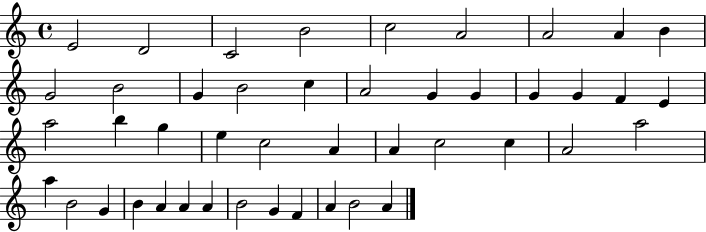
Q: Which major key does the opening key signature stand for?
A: C major